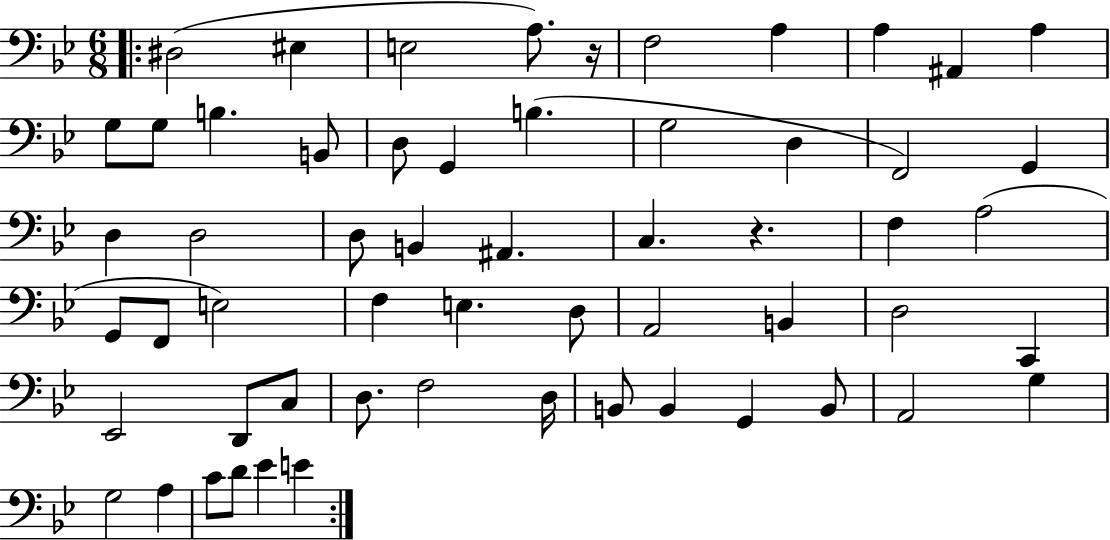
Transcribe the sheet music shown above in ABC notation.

X:1
T:
M:6/8
L:1/8
K:Bb clef=bass
|: (^D,4 ^E,2 | =E,4 A,3/2) z/2 | F,4 A,2 | A,2 ^A,,2 =A,2 |
G, G, =B,3 =B,, | D, G,,2 (=B,3 | G,4 D,2 | F,,4) G,,2 |
D,2 D,4 | D, =B,,2 ^A,,3 | C,3 z3 | F,2 (A,4 |
G,, F,, =E,4) | F,2 =E,3 D, | A,,4 =B,,2 | D,4 C,,2 |
E,,4 D,, C, | D,3/2 F,4 D,/2 | =B,, =B,,2 G,,2 =B,, | A,,4 G,2 |
G,4 A,2 | C D E2 =E2 :|